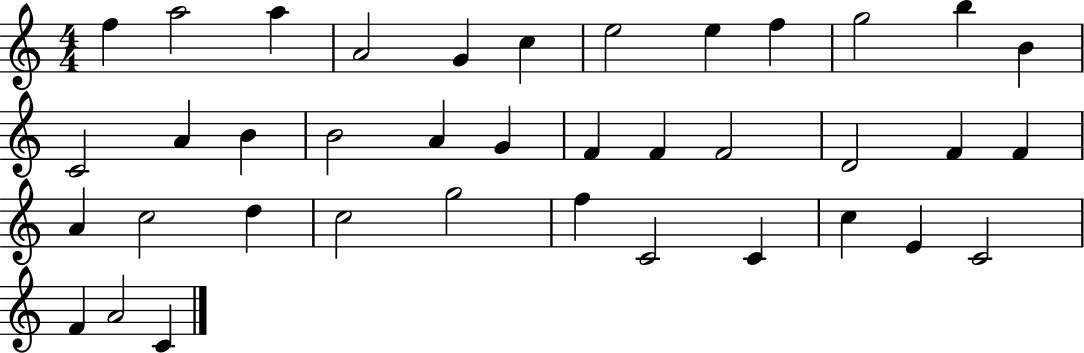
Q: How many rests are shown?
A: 0